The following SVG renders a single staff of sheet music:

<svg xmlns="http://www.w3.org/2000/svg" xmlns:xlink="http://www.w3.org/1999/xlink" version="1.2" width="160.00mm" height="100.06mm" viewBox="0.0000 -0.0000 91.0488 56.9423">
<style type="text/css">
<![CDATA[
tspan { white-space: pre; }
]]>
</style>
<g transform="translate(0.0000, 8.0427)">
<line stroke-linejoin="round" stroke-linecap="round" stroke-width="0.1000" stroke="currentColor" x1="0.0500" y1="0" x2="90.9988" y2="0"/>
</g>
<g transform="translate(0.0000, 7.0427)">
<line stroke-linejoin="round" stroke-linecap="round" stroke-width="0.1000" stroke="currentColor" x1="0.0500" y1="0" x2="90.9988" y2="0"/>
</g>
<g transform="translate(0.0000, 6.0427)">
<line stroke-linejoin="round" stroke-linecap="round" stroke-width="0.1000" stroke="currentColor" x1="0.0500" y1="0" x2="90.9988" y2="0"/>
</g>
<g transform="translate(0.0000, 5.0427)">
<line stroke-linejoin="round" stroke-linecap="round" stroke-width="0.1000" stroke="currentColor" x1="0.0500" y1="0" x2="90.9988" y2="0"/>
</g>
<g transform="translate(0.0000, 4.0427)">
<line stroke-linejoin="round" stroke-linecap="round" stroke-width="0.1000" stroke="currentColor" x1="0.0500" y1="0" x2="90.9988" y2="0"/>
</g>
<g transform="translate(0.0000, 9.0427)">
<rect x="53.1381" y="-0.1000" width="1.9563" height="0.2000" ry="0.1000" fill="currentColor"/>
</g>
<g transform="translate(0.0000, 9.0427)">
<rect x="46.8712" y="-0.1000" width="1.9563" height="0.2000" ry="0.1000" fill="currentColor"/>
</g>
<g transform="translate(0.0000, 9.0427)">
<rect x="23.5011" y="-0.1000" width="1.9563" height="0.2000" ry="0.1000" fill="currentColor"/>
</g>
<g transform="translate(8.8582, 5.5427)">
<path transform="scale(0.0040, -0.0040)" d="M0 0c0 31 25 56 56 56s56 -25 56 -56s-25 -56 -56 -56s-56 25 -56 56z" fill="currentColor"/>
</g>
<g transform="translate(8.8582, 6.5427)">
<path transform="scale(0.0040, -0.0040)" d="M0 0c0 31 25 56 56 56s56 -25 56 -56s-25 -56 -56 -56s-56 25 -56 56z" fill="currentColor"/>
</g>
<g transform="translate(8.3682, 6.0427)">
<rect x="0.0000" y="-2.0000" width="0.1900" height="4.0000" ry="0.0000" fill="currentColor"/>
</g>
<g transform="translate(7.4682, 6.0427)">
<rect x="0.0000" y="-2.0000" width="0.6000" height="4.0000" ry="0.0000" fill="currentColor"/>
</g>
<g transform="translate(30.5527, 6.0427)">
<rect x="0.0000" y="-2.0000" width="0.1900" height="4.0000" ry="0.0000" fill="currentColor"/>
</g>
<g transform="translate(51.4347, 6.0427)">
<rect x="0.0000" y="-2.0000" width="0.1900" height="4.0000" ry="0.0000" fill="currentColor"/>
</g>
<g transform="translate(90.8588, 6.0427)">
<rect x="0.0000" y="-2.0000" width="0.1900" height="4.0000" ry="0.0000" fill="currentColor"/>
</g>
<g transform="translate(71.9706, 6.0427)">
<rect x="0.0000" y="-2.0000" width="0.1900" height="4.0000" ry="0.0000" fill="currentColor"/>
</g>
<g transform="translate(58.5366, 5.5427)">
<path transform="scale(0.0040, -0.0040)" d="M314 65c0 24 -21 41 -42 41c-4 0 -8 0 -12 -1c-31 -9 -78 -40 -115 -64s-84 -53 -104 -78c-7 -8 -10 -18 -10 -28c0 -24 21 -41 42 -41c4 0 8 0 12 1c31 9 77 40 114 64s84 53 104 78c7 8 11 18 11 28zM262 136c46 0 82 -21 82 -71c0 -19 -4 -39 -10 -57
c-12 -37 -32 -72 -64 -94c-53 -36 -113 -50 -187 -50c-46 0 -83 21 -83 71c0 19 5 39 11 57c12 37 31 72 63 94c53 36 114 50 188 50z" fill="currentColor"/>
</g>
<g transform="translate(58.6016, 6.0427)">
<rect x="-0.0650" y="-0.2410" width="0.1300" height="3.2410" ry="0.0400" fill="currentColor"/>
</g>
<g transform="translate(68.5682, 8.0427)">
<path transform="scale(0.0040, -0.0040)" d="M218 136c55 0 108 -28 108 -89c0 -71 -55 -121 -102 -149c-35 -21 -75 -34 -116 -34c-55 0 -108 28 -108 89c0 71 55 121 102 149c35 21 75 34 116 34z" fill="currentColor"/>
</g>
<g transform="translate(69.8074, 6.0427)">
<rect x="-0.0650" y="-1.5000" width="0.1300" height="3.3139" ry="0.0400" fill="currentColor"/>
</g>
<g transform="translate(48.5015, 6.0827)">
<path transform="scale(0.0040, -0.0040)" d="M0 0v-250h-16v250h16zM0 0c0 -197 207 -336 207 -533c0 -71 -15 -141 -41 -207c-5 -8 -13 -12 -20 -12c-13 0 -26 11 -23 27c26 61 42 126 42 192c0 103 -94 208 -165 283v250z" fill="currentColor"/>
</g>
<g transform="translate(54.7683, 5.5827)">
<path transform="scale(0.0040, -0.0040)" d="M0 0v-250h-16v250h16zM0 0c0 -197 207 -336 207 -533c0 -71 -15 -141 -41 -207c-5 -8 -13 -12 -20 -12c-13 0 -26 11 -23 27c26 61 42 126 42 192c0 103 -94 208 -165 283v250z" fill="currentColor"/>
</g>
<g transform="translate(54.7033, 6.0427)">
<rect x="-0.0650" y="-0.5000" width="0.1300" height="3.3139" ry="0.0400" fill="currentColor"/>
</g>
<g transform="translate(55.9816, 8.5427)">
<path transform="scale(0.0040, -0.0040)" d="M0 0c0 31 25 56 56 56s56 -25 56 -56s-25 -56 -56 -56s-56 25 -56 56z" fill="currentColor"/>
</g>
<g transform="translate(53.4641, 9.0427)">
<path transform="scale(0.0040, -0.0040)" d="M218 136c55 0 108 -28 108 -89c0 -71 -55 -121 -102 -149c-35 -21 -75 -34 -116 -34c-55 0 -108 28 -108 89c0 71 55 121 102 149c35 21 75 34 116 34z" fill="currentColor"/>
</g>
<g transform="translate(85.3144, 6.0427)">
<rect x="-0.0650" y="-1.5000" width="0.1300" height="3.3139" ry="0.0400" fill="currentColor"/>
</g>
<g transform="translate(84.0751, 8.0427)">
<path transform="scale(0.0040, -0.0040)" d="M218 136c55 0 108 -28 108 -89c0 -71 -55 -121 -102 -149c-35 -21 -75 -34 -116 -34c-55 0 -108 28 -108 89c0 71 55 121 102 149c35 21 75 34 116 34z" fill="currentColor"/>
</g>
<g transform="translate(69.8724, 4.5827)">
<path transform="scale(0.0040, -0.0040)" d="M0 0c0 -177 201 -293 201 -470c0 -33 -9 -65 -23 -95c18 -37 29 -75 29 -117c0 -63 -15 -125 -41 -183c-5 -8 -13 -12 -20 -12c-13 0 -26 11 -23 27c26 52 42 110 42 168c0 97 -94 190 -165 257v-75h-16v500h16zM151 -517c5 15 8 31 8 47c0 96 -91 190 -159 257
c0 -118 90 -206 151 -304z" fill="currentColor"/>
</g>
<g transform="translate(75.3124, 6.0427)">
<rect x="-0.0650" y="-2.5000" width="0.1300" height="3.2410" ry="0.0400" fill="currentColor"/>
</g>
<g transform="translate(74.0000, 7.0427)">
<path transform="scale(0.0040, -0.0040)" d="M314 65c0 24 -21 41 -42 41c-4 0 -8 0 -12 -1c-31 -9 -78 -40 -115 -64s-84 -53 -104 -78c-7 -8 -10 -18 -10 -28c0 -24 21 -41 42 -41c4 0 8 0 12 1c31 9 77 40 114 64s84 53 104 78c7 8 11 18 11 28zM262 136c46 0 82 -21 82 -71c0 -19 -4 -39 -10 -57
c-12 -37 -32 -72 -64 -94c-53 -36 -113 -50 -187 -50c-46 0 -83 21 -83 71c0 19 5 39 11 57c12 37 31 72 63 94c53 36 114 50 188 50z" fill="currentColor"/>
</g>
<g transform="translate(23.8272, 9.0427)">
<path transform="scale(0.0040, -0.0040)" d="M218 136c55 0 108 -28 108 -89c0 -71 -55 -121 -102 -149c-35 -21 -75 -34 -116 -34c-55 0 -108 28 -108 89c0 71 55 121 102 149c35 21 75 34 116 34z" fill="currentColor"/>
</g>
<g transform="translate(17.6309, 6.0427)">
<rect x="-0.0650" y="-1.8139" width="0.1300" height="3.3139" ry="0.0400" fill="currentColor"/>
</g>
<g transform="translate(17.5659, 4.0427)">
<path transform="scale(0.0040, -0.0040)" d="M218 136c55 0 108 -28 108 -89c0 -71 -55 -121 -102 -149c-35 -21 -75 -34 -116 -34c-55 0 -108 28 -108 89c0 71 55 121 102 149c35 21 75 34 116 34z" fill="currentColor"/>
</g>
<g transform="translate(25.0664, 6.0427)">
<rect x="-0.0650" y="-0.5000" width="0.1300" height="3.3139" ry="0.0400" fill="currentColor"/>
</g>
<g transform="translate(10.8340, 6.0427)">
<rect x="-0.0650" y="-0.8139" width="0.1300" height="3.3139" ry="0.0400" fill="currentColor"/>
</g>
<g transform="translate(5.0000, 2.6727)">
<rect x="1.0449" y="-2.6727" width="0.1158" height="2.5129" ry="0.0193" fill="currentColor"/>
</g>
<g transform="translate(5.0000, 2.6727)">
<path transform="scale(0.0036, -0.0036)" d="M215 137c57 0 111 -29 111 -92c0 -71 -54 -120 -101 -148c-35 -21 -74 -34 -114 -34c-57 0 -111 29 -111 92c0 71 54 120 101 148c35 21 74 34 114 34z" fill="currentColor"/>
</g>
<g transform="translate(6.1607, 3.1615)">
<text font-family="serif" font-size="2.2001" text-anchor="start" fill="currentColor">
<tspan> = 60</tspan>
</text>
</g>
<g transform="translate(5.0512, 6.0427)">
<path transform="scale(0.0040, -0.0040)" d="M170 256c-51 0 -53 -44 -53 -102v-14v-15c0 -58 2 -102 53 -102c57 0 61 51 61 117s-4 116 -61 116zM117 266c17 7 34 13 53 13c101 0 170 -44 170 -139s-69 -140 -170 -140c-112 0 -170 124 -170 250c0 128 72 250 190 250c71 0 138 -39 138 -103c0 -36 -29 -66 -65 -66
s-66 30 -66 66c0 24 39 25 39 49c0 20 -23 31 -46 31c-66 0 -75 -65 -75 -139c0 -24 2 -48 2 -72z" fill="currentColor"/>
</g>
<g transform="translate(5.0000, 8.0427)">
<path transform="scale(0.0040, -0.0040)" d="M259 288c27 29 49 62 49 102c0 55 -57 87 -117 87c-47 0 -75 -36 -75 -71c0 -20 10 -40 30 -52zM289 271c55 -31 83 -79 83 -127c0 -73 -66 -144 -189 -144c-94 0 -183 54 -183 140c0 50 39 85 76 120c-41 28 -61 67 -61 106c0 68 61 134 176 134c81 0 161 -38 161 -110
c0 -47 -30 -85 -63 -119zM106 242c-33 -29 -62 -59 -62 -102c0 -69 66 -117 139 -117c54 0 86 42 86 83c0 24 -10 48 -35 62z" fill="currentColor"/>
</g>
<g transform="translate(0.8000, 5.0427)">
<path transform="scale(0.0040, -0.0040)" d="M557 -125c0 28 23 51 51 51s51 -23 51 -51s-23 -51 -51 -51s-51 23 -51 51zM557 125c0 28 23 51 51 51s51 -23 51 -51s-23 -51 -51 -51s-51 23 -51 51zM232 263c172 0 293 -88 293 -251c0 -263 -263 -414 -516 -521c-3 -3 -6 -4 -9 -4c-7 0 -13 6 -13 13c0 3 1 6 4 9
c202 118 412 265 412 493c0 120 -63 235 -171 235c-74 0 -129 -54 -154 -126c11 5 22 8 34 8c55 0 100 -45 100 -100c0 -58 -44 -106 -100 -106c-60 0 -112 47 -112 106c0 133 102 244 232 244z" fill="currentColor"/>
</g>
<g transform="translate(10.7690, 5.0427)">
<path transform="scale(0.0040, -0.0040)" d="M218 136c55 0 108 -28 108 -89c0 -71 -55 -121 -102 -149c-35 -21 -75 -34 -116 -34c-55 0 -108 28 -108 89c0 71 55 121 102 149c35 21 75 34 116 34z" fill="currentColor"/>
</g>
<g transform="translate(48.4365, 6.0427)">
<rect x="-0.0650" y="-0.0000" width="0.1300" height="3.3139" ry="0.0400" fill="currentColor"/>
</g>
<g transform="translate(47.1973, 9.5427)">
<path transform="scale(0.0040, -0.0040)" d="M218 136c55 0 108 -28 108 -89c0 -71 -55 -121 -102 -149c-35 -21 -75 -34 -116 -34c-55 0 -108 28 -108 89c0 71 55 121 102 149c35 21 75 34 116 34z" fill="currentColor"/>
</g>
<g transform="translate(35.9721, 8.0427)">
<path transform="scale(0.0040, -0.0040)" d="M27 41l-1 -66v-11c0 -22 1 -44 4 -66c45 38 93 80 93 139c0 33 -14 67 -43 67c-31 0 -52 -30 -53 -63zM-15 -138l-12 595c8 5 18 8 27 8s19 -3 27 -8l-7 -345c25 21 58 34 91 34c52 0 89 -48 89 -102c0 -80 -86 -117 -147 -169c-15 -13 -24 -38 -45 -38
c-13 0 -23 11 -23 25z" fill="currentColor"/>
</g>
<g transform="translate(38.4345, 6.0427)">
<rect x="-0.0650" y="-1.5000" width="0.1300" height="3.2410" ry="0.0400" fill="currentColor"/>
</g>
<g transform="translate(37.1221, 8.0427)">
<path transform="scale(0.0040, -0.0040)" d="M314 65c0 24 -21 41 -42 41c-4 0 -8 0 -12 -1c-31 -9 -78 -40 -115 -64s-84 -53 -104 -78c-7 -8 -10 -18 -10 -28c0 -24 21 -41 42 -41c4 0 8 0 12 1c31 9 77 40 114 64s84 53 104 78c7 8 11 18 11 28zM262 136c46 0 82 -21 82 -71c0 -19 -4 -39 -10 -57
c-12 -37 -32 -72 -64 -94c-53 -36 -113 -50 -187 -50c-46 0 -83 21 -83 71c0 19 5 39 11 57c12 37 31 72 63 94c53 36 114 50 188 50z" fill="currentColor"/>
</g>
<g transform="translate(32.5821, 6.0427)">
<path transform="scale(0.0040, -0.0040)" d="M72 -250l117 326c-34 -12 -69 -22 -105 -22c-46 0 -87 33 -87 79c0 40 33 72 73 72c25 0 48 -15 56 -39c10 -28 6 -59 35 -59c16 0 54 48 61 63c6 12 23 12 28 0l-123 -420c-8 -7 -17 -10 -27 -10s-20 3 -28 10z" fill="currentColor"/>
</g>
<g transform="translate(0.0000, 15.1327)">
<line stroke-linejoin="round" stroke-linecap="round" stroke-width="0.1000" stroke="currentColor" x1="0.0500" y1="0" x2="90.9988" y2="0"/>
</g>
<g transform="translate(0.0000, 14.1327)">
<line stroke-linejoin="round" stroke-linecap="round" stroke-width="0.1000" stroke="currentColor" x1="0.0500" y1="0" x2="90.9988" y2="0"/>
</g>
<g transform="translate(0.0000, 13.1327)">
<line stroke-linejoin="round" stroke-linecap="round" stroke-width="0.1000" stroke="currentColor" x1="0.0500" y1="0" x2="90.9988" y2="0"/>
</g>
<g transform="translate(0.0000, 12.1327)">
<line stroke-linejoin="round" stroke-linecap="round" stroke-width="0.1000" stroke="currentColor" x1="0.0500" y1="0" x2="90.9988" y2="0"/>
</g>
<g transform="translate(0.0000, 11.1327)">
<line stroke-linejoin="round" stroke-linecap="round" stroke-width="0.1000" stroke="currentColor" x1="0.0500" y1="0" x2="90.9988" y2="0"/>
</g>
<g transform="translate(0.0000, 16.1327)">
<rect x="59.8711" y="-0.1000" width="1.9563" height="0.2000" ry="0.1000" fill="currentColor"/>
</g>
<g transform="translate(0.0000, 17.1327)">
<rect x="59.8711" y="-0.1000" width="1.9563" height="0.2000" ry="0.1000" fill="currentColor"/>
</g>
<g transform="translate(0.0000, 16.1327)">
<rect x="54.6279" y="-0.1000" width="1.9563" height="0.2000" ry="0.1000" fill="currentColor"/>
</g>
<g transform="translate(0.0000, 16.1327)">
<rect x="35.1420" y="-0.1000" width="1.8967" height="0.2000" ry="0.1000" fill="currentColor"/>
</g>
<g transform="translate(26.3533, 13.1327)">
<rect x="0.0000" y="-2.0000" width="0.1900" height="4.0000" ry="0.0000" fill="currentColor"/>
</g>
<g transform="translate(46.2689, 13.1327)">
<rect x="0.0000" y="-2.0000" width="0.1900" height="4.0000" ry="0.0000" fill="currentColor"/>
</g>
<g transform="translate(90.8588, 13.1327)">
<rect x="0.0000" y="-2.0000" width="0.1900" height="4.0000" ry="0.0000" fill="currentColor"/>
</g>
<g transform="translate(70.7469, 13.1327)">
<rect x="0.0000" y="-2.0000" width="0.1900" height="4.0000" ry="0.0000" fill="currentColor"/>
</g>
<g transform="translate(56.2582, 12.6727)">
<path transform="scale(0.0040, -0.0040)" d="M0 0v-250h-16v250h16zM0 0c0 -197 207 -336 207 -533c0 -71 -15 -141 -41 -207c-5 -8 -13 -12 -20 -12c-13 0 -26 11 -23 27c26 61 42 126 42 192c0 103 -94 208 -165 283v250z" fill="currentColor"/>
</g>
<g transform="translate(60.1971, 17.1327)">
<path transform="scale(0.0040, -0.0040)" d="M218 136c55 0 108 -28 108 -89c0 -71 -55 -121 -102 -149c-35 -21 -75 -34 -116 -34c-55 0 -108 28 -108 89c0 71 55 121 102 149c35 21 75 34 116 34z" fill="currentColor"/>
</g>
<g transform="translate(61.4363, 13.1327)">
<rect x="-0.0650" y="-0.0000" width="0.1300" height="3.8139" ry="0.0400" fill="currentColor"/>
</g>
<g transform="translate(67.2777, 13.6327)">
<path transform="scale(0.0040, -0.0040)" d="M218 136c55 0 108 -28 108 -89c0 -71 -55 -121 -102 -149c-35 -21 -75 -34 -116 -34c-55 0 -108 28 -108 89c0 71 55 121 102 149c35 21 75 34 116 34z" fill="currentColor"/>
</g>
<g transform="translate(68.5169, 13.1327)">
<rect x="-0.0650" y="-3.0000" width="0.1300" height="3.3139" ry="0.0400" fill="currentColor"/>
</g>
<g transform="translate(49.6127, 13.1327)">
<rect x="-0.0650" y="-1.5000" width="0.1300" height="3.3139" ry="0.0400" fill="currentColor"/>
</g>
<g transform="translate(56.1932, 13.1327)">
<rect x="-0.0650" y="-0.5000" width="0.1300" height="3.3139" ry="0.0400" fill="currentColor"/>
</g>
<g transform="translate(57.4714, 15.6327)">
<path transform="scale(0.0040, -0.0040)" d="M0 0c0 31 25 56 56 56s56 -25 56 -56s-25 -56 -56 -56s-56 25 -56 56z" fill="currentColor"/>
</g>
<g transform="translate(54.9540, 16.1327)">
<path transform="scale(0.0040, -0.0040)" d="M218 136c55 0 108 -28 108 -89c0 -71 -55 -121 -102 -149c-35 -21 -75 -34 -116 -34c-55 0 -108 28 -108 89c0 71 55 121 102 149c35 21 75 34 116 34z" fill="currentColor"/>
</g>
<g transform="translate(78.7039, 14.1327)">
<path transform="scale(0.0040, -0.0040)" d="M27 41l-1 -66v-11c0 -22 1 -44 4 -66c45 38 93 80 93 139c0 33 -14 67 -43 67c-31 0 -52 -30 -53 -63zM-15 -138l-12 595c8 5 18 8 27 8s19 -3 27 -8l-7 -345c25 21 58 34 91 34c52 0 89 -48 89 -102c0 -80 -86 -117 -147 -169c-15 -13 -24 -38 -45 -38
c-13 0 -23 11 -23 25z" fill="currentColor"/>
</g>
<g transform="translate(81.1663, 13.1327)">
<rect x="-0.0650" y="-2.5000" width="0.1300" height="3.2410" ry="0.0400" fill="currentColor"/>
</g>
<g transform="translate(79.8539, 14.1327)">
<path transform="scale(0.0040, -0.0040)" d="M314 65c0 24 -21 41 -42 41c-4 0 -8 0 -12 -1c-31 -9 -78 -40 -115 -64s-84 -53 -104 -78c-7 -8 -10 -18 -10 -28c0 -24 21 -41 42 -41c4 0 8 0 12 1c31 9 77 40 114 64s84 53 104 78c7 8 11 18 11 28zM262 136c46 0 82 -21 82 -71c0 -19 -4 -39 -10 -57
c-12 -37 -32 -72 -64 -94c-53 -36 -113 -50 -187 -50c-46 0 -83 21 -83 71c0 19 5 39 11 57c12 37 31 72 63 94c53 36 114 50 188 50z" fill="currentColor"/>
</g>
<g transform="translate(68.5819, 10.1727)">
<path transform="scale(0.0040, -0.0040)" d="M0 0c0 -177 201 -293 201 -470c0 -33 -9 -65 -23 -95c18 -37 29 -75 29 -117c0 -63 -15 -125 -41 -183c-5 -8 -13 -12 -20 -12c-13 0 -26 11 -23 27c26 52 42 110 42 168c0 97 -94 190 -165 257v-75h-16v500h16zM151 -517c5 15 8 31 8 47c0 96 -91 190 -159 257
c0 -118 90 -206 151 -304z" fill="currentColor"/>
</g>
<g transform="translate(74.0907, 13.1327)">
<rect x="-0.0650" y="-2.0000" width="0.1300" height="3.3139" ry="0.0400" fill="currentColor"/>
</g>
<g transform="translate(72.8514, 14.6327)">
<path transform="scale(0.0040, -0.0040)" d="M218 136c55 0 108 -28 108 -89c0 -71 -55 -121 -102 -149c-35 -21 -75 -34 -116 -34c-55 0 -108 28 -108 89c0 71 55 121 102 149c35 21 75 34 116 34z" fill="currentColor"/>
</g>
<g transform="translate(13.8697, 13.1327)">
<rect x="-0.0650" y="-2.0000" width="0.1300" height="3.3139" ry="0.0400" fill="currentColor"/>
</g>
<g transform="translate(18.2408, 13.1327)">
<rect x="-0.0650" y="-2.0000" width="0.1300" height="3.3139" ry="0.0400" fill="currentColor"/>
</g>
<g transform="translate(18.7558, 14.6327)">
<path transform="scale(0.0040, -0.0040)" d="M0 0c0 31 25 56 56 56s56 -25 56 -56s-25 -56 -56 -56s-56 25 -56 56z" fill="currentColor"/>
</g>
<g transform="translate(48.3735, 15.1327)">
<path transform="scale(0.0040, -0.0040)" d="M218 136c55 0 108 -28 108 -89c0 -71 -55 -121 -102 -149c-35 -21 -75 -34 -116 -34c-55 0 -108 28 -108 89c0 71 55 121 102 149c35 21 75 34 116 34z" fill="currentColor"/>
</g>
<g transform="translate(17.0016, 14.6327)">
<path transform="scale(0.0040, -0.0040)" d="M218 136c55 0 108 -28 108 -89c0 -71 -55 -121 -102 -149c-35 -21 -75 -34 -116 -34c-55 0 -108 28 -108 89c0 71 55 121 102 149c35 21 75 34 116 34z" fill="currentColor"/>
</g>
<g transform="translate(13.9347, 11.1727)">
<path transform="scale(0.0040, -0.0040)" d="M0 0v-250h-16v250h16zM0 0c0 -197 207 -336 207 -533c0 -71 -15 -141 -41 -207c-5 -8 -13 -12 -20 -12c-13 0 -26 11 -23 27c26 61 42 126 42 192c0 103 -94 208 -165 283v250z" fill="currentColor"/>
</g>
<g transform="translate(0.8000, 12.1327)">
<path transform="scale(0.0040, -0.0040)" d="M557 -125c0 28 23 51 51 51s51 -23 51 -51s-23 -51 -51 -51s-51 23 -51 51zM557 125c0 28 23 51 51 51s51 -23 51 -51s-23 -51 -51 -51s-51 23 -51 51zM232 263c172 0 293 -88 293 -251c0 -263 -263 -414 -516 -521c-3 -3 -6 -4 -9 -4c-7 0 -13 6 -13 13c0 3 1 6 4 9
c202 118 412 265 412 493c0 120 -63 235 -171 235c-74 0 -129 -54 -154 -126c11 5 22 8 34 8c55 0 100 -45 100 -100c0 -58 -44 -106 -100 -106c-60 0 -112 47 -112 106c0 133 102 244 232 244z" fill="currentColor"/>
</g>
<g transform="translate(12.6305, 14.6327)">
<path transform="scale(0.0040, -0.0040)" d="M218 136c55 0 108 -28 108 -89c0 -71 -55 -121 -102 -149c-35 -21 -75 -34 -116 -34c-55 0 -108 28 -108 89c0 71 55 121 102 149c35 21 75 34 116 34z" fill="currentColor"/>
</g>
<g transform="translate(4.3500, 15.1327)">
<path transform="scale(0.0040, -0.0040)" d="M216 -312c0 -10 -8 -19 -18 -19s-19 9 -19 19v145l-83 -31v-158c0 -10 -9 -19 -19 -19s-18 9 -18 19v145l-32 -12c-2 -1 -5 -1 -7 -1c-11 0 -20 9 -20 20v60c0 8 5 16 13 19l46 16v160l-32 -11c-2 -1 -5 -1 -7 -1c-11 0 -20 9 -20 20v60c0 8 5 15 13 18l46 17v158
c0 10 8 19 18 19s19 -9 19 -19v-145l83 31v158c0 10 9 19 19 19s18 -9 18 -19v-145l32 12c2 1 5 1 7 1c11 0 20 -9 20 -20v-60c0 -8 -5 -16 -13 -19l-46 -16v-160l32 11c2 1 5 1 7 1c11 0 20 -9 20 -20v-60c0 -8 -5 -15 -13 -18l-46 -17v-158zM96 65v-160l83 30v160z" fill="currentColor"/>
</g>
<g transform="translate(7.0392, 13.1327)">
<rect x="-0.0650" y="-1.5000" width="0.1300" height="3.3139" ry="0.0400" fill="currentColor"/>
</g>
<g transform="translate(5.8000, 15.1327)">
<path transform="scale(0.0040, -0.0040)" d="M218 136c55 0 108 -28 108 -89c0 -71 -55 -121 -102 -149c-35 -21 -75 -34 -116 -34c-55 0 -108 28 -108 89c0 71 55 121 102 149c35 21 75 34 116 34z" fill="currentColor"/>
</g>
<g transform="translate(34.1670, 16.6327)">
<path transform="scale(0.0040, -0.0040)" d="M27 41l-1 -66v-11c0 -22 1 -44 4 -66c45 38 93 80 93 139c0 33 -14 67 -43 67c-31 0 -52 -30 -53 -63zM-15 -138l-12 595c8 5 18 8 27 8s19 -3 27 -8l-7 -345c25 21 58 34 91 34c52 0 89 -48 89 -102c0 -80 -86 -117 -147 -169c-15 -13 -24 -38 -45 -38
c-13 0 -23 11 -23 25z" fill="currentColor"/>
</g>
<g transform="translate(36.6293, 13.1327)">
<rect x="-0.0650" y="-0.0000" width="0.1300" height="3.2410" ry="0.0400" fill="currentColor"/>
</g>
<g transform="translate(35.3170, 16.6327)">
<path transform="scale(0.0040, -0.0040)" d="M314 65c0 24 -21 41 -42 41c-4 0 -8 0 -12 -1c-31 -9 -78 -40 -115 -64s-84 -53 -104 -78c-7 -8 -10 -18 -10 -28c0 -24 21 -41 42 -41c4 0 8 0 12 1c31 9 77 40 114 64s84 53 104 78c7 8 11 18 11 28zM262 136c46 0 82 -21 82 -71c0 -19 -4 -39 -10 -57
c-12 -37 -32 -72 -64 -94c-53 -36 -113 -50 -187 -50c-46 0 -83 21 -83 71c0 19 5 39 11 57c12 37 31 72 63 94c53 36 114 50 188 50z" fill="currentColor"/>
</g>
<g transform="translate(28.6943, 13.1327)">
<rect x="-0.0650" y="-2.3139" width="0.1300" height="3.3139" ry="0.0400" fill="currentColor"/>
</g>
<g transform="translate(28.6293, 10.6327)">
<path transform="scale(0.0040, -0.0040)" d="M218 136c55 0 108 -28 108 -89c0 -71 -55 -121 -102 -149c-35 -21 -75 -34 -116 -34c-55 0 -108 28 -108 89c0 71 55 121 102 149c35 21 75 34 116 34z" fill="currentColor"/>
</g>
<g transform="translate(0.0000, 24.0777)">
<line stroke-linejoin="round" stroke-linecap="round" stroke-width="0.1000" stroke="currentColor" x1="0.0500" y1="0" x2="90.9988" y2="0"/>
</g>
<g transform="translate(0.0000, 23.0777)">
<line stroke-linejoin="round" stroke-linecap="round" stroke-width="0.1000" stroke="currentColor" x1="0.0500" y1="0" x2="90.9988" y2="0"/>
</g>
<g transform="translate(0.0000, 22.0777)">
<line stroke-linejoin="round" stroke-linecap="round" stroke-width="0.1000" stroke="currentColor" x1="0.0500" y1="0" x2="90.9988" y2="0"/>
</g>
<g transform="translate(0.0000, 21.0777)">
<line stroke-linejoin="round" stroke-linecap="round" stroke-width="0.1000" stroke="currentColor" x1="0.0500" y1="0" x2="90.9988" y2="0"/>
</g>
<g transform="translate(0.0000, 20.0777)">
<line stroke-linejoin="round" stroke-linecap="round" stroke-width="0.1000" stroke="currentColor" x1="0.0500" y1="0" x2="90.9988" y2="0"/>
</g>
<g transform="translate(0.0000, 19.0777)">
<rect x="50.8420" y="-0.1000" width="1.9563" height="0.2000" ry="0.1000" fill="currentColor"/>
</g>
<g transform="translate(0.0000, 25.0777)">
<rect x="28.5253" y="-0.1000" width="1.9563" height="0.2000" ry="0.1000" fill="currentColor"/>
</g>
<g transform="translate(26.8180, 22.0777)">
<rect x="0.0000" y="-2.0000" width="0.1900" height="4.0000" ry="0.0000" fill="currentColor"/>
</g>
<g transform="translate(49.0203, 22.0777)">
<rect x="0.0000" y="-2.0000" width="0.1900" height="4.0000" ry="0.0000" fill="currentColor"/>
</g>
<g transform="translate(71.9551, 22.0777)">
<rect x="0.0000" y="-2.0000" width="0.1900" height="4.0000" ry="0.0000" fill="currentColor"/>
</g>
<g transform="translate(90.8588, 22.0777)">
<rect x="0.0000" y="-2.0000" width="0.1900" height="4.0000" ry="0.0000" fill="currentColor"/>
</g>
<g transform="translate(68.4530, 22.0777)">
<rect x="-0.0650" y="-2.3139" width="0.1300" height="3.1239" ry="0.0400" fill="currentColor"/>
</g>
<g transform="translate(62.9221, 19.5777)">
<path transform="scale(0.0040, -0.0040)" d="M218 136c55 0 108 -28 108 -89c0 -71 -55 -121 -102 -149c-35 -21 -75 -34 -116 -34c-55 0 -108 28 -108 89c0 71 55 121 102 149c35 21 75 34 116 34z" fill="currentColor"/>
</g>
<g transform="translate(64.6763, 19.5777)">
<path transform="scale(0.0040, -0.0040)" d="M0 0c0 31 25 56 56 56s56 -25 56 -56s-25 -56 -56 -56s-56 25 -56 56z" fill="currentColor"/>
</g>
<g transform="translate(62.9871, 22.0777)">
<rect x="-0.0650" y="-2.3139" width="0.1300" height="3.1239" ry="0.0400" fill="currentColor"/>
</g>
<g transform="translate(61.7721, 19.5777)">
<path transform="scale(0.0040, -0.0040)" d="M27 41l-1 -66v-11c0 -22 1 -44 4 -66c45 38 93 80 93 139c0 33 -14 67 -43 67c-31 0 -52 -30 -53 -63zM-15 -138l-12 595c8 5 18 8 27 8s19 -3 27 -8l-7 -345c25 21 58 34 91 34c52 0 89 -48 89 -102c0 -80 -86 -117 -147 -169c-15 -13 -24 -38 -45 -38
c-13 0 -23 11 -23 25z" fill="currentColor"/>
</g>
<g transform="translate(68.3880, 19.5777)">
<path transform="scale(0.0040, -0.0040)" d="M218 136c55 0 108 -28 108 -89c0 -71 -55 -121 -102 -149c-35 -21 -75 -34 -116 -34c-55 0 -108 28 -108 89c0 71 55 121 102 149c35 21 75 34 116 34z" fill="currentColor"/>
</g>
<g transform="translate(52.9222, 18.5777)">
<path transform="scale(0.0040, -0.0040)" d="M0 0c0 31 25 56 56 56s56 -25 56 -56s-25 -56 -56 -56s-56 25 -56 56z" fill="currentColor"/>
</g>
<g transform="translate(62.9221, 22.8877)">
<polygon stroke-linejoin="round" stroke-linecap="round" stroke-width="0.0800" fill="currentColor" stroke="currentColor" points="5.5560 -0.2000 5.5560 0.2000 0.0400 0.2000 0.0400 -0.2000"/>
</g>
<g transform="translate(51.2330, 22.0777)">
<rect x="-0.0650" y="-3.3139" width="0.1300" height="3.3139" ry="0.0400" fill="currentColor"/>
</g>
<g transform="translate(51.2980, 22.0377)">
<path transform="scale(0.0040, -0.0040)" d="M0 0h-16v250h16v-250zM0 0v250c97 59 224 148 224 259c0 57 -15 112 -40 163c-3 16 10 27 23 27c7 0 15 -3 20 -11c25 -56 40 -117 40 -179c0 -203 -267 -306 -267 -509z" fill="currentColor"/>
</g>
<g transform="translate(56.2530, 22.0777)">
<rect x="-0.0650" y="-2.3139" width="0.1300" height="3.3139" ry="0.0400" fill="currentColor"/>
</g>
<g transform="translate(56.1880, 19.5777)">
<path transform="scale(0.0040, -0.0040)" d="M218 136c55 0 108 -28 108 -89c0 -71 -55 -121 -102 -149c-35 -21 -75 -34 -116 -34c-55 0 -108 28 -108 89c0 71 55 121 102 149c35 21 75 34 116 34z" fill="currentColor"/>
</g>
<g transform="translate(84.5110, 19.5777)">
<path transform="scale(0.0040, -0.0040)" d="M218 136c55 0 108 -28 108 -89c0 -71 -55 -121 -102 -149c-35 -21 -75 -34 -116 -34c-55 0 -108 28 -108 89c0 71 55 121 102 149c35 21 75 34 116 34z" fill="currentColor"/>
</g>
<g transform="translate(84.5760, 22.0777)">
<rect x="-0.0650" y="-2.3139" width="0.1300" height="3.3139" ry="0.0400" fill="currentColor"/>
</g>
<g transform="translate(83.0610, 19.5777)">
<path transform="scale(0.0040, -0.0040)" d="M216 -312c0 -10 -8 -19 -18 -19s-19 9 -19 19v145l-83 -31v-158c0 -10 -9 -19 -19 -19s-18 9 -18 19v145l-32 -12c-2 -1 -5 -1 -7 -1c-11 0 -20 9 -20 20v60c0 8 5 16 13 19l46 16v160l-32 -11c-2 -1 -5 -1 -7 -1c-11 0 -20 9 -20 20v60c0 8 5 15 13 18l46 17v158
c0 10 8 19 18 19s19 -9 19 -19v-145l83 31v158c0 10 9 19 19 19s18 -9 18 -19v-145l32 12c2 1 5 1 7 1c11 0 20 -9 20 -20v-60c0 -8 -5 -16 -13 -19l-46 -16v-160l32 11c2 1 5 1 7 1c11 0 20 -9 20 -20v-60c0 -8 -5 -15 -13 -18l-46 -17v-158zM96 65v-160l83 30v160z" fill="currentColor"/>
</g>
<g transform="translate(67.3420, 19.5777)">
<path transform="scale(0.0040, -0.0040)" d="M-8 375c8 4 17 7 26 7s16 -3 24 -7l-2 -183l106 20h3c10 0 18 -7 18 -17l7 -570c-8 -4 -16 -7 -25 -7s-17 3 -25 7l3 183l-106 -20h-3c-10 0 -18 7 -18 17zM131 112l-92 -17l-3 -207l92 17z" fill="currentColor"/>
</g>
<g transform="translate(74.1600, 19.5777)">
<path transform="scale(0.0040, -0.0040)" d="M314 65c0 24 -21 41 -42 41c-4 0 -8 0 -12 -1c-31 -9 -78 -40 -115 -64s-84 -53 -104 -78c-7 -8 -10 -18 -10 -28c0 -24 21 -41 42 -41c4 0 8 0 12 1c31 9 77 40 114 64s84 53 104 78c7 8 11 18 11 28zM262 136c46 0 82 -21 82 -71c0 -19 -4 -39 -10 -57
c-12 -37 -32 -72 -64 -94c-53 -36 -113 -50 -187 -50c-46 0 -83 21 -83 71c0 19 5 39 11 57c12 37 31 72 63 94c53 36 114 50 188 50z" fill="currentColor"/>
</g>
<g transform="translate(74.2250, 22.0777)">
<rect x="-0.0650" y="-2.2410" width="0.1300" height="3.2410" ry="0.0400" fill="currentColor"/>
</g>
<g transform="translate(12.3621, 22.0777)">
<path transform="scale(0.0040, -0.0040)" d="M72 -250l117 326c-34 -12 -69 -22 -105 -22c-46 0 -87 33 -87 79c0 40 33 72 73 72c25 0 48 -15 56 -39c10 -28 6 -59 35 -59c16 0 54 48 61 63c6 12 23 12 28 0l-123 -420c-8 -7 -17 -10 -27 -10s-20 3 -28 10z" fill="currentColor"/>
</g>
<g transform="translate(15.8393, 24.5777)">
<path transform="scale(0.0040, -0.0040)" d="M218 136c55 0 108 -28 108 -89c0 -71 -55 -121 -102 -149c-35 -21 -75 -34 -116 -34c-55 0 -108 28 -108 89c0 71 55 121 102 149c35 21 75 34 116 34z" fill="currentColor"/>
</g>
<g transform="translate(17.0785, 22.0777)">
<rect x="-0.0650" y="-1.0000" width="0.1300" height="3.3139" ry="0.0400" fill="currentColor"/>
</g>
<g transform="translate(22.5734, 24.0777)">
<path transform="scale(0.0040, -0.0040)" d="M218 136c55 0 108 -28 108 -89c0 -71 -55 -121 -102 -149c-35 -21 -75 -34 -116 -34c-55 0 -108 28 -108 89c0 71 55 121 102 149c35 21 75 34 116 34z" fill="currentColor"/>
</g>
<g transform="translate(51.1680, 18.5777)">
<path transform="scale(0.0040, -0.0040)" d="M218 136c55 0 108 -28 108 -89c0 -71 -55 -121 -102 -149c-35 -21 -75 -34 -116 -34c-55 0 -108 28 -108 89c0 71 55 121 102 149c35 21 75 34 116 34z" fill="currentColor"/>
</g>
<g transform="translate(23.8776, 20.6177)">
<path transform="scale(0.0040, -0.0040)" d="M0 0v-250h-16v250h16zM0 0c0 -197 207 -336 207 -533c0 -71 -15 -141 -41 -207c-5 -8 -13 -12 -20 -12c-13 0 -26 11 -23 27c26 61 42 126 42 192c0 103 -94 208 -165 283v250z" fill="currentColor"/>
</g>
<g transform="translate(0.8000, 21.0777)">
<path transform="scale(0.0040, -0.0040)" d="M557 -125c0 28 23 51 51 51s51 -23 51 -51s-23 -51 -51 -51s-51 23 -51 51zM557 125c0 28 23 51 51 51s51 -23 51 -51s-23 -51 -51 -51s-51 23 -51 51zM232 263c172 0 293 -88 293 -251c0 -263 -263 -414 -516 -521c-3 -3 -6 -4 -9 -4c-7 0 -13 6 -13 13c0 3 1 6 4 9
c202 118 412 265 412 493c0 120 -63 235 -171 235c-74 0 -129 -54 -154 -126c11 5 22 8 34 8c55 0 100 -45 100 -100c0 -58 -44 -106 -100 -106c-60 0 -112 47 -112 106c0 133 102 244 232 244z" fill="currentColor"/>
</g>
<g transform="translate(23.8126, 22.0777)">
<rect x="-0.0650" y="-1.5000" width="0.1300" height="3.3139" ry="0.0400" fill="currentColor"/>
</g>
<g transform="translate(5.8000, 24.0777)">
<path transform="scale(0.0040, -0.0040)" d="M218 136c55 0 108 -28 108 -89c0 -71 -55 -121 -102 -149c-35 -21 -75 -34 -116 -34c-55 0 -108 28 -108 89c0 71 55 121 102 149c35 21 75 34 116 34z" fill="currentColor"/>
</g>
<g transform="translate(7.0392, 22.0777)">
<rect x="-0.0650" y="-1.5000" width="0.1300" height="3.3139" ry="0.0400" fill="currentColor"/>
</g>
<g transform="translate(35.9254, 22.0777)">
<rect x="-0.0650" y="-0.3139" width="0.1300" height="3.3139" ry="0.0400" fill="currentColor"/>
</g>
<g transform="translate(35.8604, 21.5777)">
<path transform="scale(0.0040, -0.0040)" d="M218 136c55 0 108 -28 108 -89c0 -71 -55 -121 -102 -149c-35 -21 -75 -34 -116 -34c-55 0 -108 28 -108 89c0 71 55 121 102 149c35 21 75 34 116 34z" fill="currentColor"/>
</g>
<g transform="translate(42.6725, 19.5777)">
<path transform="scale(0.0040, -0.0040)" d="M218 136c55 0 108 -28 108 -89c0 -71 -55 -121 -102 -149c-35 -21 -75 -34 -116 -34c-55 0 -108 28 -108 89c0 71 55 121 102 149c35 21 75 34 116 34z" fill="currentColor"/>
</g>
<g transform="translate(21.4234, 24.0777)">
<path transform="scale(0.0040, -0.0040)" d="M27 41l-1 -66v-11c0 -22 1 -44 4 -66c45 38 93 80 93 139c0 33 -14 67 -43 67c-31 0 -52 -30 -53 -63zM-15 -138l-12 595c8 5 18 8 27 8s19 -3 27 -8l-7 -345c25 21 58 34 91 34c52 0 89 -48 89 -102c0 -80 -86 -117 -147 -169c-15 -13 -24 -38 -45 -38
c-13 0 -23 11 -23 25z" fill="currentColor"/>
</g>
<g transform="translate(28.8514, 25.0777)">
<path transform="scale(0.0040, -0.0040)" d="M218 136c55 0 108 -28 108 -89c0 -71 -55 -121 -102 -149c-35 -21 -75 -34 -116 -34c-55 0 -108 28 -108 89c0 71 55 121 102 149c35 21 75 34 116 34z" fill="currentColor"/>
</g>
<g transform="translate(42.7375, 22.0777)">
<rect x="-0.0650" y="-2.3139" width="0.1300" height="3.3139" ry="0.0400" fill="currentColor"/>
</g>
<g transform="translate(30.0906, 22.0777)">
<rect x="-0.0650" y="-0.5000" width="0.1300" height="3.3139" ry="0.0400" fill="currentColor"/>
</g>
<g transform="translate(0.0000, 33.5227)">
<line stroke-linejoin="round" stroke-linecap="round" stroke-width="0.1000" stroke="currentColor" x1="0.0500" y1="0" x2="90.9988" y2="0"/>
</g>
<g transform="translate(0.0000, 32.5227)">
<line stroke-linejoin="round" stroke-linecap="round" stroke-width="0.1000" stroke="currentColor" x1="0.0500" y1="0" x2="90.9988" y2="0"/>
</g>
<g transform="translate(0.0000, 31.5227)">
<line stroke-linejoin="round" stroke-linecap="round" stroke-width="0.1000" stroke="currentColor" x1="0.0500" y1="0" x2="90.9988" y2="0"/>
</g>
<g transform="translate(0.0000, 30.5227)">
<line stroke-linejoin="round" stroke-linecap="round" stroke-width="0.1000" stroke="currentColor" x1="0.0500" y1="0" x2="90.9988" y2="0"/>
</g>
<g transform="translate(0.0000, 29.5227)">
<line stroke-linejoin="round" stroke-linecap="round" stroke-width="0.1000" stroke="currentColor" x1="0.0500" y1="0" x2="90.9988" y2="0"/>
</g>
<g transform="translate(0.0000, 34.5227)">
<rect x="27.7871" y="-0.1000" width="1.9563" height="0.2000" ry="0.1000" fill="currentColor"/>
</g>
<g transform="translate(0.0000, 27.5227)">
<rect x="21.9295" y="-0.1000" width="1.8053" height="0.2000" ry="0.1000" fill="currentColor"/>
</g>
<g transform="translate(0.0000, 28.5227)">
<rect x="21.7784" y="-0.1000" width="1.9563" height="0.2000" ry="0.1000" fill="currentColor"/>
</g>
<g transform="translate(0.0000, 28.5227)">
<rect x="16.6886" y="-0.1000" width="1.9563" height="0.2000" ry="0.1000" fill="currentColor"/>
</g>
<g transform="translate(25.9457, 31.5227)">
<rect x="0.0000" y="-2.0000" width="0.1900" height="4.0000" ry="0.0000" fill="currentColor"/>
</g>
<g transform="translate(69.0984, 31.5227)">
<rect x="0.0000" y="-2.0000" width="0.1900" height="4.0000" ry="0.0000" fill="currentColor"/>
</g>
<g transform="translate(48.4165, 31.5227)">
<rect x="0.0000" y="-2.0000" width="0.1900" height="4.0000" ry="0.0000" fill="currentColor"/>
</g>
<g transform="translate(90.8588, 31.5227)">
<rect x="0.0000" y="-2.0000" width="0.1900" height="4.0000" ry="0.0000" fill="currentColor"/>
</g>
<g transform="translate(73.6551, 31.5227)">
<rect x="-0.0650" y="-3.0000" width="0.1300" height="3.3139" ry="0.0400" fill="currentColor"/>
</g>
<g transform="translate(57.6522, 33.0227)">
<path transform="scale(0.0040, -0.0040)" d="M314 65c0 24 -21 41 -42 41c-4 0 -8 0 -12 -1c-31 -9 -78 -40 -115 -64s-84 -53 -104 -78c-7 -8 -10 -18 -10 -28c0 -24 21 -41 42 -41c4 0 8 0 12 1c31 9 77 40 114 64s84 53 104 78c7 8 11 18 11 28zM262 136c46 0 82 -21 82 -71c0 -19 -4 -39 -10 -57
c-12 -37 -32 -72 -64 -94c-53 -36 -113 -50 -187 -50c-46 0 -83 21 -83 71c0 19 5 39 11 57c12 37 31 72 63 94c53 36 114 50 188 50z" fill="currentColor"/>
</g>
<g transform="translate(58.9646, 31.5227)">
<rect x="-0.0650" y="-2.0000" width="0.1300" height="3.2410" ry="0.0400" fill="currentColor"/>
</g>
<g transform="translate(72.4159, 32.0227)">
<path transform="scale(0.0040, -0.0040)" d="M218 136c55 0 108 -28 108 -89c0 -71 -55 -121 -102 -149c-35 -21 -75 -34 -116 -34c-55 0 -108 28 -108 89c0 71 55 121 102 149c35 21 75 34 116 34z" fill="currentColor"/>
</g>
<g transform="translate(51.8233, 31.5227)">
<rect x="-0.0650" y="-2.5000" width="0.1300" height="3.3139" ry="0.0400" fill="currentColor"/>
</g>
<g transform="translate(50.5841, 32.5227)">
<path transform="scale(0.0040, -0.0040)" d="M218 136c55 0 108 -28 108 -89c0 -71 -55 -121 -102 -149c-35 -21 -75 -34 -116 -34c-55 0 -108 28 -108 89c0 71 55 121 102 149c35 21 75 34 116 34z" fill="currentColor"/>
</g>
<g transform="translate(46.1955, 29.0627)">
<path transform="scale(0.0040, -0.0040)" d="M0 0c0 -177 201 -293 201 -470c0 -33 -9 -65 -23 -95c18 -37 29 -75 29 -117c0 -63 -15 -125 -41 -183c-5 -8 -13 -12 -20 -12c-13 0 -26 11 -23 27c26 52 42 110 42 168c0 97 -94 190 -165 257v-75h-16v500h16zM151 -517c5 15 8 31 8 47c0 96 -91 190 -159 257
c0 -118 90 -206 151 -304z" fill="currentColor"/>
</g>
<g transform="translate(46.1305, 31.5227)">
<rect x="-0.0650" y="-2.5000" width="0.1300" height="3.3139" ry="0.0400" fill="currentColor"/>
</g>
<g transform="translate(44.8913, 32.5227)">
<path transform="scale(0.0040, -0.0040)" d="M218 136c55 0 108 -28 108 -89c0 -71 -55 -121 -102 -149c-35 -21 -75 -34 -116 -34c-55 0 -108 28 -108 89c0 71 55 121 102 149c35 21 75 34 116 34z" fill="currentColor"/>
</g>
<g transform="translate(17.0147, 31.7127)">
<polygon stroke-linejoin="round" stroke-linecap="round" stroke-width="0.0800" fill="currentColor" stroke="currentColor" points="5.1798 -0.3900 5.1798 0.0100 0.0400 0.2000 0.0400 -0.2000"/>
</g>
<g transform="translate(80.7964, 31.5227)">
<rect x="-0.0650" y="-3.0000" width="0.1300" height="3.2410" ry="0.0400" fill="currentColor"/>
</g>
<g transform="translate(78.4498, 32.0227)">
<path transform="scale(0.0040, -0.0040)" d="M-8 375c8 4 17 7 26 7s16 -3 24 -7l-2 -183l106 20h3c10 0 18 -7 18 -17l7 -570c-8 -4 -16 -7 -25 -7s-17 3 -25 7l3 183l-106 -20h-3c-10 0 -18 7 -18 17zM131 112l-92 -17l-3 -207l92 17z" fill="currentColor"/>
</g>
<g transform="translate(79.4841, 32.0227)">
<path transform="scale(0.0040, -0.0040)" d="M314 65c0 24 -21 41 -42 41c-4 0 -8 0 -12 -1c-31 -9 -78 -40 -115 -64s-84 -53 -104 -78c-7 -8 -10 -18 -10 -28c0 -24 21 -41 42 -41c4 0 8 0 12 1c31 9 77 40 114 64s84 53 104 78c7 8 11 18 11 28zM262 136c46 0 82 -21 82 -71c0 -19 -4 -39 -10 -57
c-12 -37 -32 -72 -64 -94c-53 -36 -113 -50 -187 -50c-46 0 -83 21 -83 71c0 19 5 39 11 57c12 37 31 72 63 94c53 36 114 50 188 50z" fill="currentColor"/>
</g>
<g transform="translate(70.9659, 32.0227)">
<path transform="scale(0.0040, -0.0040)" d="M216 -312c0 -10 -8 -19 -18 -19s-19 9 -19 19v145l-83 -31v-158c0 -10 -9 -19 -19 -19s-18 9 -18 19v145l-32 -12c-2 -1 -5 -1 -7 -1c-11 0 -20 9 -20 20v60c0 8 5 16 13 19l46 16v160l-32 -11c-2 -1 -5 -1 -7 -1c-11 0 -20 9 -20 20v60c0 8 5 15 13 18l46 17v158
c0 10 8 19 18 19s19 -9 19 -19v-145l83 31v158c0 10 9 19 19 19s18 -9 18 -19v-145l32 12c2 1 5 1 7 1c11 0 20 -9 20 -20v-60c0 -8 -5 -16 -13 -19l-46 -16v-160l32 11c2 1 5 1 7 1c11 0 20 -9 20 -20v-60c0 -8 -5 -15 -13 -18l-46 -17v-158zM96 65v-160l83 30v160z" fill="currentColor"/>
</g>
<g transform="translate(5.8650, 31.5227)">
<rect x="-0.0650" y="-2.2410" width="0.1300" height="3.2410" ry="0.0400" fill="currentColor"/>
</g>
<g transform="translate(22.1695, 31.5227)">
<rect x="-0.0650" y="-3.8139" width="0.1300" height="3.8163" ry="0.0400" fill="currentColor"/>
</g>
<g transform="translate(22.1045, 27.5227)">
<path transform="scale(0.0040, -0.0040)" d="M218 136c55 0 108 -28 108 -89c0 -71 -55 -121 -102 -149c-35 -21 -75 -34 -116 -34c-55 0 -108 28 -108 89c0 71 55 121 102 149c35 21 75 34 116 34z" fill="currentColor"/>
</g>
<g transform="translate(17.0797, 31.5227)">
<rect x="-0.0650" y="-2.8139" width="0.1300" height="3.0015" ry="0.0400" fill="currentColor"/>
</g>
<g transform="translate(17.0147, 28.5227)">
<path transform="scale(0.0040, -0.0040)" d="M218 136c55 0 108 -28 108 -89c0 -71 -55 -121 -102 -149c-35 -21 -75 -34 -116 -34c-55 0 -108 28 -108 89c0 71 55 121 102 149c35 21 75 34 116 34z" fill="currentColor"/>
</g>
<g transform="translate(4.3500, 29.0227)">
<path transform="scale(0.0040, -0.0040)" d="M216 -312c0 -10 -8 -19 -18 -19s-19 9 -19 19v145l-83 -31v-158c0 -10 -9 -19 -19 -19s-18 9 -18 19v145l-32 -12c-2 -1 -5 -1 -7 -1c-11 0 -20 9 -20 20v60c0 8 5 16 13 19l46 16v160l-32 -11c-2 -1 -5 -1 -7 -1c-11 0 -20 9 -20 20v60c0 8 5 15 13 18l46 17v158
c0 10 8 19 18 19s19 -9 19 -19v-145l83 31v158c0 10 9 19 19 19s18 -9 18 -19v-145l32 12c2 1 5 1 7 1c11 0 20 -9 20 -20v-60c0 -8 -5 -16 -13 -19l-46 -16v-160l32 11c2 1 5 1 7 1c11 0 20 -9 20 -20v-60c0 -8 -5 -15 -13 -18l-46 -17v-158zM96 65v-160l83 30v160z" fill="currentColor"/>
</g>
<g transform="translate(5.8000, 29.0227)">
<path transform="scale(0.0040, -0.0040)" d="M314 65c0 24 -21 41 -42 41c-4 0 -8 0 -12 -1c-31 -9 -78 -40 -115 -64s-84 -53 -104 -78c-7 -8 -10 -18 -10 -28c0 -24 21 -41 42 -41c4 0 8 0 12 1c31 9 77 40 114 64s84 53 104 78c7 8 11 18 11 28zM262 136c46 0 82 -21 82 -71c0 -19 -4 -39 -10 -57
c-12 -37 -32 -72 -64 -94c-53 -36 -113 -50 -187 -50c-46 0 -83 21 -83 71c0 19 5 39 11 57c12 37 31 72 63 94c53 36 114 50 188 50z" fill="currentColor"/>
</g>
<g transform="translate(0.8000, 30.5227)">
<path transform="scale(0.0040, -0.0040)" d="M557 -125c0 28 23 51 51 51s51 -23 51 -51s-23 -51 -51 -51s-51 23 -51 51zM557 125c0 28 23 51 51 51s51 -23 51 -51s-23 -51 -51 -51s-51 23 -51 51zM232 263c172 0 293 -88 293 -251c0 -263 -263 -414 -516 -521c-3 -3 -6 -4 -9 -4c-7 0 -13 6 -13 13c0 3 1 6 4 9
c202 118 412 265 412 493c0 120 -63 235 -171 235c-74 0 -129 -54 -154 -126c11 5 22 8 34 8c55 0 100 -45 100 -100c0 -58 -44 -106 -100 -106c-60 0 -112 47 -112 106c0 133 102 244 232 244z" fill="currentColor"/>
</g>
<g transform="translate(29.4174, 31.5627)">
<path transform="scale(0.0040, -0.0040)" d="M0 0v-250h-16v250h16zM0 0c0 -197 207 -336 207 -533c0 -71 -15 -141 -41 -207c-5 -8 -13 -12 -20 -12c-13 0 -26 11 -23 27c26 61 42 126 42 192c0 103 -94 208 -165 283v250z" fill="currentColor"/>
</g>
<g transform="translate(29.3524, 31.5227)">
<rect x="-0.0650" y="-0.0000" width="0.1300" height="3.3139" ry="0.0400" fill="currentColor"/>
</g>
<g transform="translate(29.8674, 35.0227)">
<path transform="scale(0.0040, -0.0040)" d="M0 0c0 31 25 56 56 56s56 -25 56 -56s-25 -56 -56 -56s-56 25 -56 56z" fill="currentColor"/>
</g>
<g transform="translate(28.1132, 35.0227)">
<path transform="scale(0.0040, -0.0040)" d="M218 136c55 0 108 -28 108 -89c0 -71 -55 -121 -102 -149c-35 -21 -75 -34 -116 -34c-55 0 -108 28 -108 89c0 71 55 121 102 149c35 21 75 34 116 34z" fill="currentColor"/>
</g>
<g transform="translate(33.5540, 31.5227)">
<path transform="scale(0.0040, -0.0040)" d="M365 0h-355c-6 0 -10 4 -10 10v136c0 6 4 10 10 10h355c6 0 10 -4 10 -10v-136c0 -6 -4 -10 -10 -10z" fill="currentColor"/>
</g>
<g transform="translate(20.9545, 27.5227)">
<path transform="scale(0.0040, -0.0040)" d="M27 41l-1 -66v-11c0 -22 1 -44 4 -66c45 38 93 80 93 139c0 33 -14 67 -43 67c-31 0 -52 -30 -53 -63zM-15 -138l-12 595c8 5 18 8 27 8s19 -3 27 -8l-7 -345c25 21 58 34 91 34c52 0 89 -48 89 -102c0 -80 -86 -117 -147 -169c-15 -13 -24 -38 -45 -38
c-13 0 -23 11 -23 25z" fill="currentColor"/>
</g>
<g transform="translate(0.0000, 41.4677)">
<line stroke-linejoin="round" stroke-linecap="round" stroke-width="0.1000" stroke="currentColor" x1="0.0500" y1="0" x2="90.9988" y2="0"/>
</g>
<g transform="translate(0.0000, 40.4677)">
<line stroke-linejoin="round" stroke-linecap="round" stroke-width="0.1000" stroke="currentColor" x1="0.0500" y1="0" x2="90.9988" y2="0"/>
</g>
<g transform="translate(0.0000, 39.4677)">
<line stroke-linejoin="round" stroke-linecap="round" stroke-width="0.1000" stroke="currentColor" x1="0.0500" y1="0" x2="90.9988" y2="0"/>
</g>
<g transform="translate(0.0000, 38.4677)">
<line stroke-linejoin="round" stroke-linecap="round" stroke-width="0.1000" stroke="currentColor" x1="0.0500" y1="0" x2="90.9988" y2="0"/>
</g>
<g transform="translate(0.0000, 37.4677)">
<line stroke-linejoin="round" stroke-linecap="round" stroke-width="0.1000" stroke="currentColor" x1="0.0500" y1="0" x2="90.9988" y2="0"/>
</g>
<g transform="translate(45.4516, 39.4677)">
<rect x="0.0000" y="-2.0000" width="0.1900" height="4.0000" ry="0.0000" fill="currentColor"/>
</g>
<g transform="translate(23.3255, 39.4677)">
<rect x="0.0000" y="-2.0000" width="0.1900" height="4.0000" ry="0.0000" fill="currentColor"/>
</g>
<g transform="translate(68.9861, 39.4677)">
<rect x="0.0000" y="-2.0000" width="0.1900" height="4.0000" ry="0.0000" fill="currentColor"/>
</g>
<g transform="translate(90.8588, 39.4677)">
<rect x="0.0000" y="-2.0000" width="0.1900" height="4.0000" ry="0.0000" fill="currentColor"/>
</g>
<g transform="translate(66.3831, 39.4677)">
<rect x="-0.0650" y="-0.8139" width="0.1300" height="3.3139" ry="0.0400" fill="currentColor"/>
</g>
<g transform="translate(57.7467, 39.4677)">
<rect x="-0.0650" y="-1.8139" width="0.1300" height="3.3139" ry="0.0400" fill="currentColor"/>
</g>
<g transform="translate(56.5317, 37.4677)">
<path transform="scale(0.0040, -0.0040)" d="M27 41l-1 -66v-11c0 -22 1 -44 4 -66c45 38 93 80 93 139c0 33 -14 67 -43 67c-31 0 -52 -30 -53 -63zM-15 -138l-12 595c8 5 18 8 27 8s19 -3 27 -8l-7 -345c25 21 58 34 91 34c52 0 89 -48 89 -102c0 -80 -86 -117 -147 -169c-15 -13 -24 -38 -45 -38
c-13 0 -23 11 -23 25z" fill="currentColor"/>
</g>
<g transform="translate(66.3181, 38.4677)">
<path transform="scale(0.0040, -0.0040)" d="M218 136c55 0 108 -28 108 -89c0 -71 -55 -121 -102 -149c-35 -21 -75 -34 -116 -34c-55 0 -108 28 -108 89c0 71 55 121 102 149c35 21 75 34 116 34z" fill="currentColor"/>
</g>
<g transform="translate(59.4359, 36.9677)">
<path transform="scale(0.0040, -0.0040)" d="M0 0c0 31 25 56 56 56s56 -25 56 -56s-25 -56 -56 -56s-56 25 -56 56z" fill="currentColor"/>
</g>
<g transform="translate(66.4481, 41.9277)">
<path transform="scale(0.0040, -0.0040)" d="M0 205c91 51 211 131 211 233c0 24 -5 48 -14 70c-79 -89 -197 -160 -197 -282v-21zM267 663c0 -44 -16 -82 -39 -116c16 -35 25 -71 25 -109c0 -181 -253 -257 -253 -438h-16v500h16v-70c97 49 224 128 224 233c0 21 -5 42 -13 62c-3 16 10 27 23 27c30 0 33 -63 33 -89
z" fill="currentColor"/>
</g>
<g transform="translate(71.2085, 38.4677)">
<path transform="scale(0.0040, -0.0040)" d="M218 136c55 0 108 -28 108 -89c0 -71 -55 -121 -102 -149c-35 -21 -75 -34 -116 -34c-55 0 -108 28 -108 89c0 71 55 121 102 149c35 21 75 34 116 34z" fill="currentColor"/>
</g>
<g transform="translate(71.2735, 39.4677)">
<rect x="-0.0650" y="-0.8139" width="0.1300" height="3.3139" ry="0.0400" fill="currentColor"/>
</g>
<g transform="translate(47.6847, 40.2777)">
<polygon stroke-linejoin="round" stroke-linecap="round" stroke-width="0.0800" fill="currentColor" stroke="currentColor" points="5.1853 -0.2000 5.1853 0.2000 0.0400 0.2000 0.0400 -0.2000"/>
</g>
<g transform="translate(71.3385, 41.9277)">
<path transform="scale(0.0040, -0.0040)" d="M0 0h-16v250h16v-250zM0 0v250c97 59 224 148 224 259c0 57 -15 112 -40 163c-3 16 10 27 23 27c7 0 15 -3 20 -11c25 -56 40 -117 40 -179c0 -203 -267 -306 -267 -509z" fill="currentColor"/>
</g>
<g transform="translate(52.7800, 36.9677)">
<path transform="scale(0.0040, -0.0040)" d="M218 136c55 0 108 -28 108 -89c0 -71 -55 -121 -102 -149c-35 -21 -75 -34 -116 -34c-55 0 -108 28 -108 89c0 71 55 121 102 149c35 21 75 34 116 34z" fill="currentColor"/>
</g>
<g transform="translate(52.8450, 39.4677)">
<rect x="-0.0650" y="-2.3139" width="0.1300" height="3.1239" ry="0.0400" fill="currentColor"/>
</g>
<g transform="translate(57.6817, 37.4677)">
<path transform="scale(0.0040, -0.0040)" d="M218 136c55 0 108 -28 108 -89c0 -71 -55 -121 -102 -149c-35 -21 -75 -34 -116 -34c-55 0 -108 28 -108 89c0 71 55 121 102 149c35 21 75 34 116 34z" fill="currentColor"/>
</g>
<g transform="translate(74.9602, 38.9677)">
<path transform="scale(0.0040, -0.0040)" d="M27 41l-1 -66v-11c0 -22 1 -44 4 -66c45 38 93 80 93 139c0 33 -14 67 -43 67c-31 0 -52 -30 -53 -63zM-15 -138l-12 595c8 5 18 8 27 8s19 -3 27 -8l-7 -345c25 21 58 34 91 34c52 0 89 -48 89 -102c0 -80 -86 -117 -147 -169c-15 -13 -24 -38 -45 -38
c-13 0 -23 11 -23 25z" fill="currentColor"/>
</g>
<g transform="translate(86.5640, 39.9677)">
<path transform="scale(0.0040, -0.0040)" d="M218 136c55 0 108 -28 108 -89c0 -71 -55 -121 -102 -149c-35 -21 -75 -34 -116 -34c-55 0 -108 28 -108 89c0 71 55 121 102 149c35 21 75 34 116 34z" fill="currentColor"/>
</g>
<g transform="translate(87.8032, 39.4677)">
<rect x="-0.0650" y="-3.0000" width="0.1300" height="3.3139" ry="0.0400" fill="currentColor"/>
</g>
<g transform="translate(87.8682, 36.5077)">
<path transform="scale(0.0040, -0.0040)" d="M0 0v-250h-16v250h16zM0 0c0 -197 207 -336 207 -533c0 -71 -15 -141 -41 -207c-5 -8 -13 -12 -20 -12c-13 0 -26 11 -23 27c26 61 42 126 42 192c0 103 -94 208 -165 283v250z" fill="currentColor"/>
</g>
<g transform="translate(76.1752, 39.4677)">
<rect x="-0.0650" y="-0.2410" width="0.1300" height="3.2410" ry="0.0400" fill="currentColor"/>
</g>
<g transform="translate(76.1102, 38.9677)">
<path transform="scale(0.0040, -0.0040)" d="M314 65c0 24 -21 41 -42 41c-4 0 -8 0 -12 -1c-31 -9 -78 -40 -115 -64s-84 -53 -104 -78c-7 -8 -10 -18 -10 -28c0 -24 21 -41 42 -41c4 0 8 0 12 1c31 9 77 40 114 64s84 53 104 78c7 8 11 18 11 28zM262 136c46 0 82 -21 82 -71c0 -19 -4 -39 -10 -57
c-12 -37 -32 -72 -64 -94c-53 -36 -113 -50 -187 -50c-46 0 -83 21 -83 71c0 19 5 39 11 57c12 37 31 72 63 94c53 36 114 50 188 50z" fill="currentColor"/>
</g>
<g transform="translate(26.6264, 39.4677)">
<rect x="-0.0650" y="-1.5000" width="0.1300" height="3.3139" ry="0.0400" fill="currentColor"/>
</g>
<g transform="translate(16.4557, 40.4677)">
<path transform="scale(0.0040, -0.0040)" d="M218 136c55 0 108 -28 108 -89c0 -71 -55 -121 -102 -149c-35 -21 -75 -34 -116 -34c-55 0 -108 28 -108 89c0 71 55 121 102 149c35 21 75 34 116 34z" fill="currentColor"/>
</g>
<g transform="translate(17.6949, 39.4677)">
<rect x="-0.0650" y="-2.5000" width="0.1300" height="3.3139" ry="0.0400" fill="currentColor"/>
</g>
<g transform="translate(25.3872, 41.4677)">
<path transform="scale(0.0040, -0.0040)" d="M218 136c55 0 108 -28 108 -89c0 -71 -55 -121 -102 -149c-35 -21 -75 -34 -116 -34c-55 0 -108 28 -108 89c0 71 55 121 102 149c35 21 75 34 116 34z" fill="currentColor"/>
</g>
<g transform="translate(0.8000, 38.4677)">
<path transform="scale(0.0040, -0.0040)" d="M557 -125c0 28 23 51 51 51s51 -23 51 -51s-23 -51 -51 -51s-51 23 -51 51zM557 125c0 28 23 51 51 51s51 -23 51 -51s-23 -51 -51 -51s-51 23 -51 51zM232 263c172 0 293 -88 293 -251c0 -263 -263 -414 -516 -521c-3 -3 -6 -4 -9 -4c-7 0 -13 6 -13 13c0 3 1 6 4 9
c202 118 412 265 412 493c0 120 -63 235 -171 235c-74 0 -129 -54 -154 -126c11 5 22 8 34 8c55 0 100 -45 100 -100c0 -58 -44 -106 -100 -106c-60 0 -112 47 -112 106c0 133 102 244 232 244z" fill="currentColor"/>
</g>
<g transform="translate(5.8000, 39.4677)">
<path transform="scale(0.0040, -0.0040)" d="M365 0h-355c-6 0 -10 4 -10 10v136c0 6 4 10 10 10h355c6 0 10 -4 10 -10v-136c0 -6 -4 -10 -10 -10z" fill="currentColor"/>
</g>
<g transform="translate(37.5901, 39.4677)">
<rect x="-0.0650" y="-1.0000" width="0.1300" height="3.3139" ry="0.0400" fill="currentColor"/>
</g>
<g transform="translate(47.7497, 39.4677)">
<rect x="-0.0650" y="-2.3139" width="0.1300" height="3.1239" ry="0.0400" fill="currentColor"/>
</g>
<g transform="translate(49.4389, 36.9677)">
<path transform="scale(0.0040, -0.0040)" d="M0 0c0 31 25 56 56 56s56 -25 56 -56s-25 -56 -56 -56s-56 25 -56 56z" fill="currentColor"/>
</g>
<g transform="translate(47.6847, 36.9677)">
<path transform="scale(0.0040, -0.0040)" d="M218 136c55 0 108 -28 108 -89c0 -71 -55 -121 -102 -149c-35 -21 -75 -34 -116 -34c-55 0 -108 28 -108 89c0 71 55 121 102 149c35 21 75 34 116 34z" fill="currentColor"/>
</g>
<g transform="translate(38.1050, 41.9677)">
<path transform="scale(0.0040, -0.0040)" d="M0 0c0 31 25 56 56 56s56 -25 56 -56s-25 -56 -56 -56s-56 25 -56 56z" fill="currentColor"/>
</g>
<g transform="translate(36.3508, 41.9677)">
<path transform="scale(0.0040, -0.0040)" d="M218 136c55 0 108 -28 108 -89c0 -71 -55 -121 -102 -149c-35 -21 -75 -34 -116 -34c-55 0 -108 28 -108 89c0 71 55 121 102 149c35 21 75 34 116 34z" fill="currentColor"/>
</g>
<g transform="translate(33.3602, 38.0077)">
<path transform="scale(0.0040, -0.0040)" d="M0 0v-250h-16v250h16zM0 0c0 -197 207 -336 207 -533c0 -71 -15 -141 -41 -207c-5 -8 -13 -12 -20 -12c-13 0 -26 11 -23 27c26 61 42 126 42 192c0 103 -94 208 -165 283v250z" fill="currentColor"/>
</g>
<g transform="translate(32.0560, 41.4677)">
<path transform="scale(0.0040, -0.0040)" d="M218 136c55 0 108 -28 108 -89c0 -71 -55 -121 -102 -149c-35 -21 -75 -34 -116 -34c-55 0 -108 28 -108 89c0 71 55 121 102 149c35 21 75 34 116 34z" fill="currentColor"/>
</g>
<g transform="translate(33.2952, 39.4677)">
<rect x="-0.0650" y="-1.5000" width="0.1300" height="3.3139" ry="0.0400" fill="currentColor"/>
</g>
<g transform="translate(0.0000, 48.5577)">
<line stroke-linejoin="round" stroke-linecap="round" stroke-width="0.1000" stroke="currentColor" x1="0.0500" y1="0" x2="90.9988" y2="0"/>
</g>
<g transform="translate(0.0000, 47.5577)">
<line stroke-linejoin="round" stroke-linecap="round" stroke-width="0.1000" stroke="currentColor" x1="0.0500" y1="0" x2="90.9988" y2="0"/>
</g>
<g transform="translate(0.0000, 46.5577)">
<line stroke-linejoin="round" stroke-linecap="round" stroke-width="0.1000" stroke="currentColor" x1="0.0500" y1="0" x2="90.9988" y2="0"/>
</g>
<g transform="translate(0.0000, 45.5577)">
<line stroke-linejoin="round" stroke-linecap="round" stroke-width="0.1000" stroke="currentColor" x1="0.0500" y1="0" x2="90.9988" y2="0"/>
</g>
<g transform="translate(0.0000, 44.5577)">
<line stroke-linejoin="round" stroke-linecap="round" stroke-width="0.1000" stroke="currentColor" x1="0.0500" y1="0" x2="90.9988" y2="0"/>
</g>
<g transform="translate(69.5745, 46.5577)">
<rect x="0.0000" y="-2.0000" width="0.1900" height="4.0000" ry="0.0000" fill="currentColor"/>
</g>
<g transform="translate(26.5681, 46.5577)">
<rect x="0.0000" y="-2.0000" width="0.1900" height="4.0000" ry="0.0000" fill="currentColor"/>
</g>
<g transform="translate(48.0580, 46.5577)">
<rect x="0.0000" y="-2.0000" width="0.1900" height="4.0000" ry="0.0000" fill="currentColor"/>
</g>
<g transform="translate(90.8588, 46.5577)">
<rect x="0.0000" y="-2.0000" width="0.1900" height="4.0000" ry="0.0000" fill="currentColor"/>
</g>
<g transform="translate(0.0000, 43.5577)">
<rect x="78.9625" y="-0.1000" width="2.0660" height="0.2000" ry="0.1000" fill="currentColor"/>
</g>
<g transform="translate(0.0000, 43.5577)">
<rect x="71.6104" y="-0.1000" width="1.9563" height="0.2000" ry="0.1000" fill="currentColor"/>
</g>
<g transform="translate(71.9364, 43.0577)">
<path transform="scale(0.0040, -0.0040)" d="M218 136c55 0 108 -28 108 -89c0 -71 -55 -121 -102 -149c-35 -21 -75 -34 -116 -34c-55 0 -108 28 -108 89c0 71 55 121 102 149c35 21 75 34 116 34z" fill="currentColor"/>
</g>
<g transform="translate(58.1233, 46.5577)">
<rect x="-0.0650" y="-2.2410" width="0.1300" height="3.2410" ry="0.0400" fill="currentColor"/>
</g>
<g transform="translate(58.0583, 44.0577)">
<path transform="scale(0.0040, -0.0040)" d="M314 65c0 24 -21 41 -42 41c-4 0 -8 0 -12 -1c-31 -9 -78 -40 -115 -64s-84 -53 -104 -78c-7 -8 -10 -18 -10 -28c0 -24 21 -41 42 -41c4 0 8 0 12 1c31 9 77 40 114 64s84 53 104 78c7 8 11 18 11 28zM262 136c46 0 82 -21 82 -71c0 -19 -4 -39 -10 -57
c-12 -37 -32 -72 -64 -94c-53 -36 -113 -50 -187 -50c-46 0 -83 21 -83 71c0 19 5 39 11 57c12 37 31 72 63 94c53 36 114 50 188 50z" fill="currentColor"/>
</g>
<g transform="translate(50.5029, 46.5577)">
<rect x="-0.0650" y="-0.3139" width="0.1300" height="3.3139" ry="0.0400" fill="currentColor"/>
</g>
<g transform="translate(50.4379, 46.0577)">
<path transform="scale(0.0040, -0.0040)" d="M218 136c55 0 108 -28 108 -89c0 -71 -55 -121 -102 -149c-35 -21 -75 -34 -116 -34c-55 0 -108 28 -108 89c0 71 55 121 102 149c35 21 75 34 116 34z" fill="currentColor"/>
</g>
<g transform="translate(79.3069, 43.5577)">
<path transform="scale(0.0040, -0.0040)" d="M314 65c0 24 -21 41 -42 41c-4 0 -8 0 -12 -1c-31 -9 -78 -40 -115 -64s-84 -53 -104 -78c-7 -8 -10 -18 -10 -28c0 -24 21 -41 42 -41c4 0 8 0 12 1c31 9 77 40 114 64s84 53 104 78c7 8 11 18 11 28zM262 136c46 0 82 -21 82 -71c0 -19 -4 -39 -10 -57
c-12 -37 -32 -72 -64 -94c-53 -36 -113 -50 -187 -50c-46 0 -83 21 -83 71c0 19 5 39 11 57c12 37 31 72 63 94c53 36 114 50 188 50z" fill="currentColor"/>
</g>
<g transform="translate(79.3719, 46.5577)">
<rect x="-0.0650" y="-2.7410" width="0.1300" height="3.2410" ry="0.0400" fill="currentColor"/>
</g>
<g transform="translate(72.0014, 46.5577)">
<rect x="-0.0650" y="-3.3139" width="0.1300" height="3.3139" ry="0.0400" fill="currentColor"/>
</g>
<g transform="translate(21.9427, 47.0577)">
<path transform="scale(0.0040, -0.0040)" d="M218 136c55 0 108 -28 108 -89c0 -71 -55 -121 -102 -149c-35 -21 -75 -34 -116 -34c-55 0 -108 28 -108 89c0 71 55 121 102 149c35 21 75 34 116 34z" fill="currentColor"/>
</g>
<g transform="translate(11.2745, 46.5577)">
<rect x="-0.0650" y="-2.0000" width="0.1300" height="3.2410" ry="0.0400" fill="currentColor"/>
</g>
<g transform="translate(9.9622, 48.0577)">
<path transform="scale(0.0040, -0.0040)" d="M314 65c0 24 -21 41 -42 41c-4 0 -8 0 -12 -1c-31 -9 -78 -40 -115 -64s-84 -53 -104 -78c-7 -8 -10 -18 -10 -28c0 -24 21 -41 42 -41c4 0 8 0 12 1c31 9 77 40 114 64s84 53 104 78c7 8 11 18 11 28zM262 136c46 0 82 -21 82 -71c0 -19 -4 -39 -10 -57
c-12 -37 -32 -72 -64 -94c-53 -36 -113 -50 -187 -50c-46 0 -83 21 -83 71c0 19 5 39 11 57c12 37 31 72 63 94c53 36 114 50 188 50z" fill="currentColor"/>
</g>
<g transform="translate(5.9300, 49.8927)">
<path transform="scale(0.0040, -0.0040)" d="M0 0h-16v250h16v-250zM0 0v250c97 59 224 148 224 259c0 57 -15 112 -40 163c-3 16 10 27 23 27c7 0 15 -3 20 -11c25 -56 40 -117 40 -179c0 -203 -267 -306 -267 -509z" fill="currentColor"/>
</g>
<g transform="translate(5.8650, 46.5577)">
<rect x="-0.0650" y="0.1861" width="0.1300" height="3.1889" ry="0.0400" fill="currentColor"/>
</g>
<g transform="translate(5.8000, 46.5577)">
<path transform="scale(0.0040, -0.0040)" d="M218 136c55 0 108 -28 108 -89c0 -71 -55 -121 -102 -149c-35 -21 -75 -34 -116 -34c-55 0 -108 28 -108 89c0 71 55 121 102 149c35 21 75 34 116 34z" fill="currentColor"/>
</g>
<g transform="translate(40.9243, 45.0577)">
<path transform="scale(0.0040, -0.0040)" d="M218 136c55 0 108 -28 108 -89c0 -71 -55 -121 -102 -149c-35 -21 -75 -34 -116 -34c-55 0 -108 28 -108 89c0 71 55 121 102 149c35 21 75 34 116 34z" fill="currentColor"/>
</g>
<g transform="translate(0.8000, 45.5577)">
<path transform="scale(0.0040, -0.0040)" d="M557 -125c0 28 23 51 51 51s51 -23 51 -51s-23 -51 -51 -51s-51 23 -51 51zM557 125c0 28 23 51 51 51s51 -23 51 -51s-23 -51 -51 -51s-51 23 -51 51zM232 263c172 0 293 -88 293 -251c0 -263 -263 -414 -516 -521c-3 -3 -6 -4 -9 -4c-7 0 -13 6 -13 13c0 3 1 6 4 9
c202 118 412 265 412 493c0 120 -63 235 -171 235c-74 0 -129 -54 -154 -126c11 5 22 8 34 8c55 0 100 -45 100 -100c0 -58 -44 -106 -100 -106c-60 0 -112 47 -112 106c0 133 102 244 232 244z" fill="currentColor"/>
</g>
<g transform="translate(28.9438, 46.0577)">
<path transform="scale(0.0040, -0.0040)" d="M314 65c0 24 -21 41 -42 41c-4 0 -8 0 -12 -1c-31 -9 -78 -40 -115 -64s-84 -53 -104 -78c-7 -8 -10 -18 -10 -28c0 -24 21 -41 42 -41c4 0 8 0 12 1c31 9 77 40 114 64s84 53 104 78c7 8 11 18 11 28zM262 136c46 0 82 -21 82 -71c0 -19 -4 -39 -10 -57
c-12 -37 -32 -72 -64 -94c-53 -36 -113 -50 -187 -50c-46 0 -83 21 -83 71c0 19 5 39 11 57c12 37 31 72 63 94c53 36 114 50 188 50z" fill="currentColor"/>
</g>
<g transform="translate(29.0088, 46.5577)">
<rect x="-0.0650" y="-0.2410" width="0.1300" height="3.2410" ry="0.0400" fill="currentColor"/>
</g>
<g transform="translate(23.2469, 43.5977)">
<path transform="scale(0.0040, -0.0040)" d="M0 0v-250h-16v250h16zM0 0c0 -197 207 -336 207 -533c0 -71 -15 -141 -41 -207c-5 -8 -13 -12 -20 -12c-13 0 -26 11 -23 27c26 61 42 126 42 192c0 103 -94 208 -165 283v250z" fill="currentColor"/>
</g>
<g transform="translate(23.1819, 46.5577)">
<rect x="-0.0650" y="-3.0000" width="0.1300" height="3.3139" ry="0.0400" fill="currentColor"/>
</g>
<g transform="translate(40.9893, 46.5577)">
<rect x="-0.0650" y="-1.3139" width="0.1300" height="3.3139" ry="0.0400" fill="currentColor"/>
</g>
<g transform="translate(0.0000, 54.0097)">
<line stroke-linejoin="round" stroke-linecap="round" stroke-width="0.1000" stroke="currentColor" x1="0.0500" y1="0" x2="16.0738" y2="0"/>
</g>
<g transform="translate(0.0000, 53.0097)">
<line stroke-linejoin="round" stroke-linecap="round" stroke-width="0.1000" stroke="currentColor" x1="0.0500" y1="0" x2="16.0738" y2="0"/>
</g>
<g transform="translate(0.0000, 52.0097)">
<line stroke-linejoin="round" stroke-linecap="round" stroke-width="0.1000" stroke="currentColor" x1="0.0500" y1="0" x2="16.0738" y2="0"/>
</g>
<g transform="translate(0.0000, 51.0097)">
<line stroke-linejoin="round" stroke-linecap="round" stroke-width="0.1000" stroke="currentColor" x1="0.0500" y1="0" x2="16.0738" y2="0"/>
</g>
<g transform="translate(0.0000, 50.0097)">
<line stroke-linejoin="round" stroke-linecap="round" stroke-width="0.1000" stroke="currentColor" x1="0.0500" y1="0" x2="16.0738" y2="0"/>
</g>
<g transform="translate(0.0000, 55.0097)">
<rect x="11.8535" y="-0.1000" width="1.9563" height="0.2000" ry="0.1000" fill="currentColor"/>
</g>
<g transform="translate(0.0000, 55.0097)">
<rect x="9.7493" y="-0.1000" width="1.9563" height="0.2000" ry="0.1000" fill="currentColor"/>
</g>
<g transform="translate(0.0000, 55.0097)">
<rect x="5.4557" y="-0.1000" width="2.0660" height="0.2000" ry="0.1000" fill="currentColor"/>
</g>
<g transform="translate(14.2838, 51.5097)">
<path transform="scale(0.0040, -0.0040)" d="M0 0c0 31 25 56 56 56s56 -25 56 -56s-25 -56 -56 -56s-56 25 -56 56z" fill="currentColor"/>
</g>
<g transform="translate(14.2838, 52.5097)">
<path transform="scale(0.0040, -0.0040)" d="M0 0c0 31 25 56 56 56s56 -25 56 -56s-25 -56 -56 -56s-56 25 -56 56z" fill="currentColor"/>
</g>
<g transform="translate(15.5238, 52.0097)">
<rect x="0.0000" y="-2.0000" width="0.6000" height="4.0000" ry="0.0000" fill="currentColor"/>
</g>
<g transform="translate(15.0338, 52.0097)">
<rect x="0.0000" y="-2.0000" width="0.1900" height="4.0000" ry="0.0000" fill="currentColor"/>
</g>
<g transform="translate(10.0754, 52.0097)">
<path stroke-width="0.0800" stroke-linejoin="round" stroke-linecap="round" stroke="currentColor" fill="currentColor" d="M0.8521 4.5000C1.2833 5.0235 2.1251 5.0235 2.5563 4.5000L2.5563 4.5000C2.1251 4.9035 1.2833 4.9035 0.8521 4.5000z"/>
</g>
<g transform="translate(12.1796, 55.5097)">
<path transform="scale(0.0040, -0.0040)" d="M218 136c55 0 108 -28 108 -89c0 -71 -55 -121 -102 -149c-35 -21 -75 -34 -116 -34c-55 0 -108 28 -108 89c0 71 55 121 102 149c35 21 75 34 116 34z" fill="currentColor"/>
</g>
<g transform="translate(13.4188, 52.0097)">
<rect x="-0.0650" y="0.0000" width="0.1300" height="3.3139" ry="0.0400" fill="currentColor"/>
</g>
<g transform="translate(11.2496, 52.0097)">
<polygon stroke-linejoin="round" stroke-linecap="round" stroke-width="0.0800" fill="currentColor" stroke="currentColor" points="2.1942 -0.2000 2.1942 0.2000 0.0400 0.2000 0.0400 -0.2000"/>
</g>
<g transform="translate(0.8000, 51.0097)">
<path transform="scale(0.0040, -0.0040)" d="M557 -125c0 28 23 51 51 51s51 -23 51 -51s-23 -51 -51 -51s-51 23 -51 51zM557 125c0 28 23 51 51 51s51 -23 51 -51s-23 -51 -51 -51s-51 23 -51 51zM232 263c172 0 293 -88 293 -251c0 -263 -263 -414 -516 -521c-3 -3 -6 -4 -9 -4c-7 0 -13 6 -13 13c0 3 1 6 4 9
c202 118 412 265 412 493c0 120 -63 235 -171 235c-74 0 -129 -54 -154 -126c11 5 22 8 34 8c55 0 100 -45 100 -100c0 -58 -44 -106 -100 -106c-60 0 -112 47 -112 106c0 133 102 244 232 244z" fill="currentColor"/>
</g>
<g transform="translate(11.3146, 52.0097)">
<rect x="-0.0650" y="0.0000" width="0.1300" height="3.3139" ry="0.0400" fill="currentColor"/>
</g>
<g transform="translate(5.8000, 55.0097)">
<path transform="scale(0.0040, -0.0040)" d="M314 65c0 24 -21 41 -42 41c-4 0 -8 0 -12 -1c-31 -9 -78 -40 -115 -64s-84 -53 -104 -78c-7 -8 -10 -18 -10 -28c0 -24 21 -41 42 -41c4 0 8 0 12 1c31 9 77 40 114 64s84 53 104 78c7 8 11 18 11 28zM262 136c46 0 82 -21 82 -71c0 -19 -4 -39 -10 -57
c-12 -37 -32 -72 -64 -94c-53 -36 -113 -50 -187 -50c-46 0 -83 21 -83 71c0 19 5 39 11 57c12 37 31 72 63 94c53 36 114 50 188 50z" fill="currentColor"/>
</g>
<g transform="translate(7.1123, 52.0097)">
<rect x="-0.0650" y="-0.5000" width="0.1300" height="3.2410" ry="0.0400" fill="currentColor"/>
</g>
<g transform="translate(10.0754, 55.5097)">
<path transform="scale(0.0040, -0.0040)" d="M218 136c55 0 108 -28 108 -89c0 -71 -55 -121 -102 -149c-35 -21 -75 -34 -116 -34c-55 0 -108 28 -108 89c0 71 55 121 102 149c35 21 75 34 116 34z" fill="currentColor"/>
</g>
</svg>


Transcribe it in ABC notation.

X:1
T:
M:6/8
L:1/8
Q:1/4=60
K:C clef=bass
|: F,2 A,2 E,,2 | z _G,,4 D,, | E,,3/2 E,4 G,,/2 | B,,4 G,,2 |
^G,,2 A,, A,,3 | B,2 _D,,4 | G,,2 E,,3/2 C,,2 C,/2 | A,,2 _B,,4 |
G,,2 z F,,2 _G,, | E,,2 E,2 B,2 | D3/2 B,2 _B,3/2 =B, | B,4 ^B,2 |
^B,4 C _E | D,,3/2 z4 B,,/2 | B,,2 A,,4 | ^C,2 =C,4 |
z4 B,,2 | G,,2 G,, F,,3 | B,3/2 B, _A,3 F,/2 | F, _E,4 C, |
D, A,,4 C, | E,4 G,2 | E,2 B,4 | D2 C4 |
E,,4 D,,- D,, :|